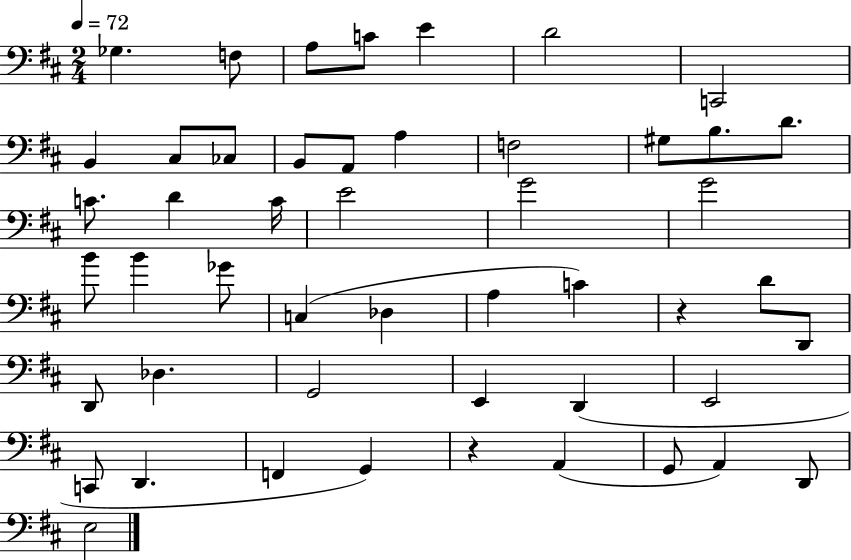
{
  \clef bass
  \numericTimeSignature
  \time 2/4
  \key d \major
  \tempo 4 = 72
  ges4. f8 | a8 c'8 e'4 | d'2 | c,2 | \break b,4 cis8 ces8 | b,8 a,8 a4 | f2 | gis8 b8. d'8. | \break c'8. d'4 c'16 | e'2 | g'2 | g'2 | \break b'8 b'4 ges'8 | c4( des4 | a4 c'4) | r4 d'8 d,8 | \break d,8 des4. | g,2 | e,4 d,4( | e,2 | \break c,8 d,4. | f,4 g,4) | r4 a,4( | g,8 a,4) d,8 | \break e2 | \bar "|."
}